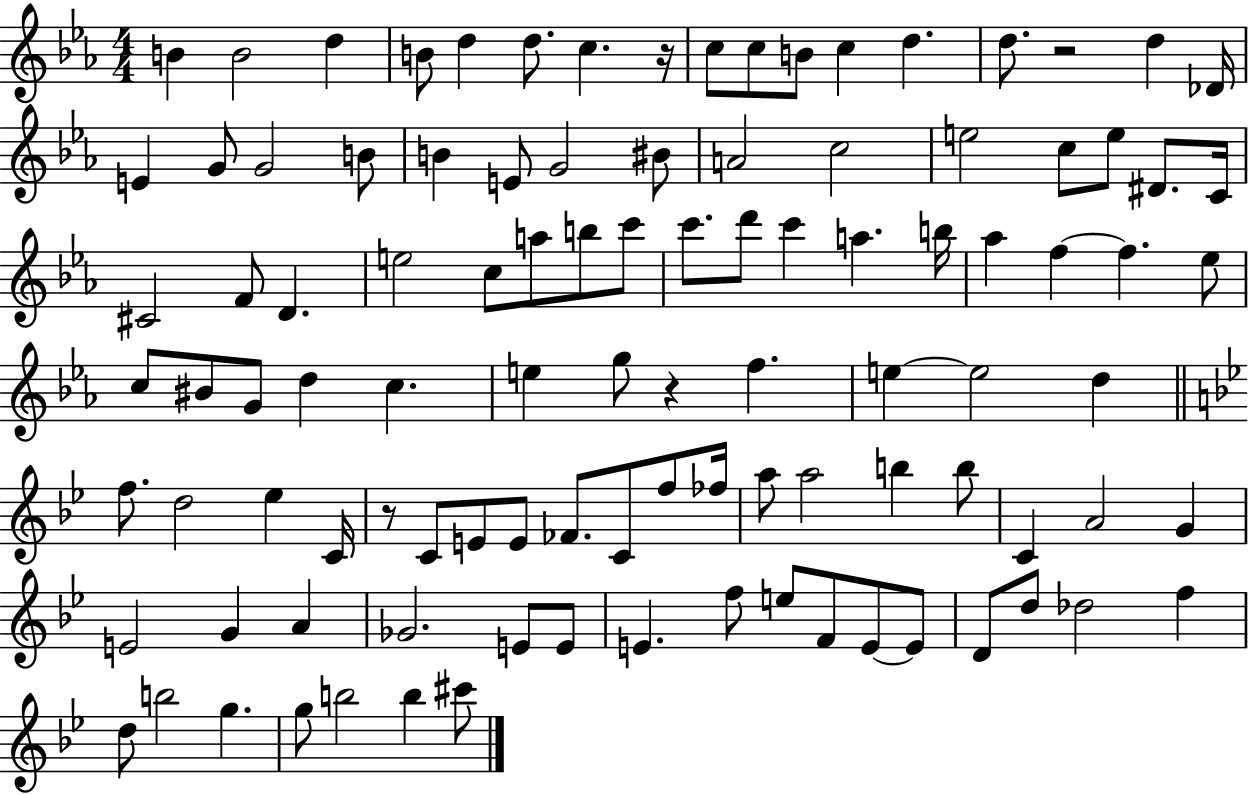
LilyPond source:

{
  \clef treble
  \numericTimeSignature
  \time 4/4
  \key ees \major
  b'4 b'2 d''4 | b'8 d''4 d''8. c''4. r16 | c''8 c''8 b'8 c''4 d''4. | d''8. r2 d''4 des'16 | \break e'4 g'8 g'2 b'8 | b'4 e'8 g'2 bis'8 | a'2 c''2 | e''2 c''8 e''8 dis'8. c'16 | \break cis'2 f'8 d'4. | e''2 c''8 a''8 b''8 c'''8 | c'''8. d'''8 c'''4 a''4. b''16 | aes''4 f''4~ f''4. ees''8 | \break c''8 bis'8 g'8 d''4 c''4. | e''4 g''8 r4 f''4. | e''4~ e''2 d''4 | \bar "||" \break \key bes \major f''8. d''2 ees''4 c'16 | r8 c'8 e'8 e'8 fes'8. c'8 f''8 fes''16 | a''8 a''2 b''4 b''8 | c'4 a'2 g'4 | \break e'2 g'4 a'4 | ges'2. e'8 e'8 | e'4. f''8 e''8 f'8 e'8~ e'8 | d'8 d''8 des''2 f''4 | \break d''8 b''2 g''4. | g''8 b''2 b''4 cis'''8 | \bar "|."
}